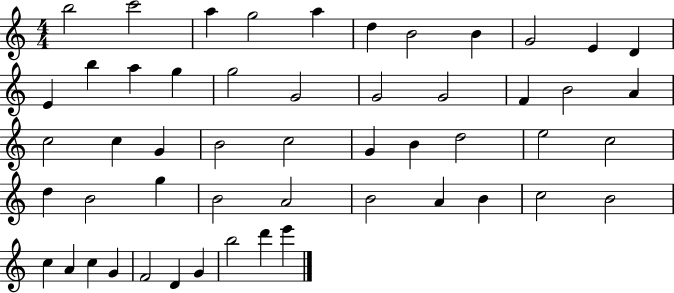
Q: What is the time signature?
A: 4/4